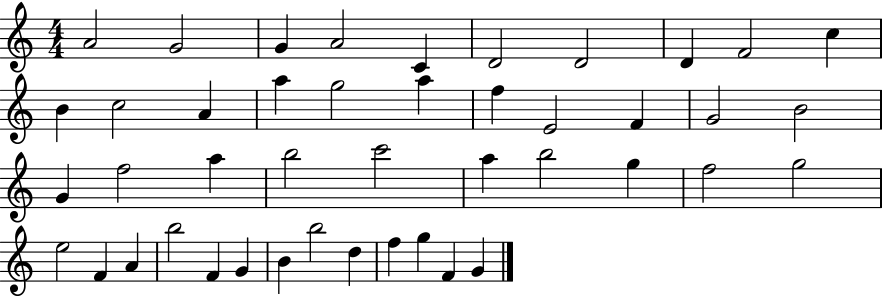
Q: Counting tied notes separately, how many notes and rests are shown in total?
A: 44